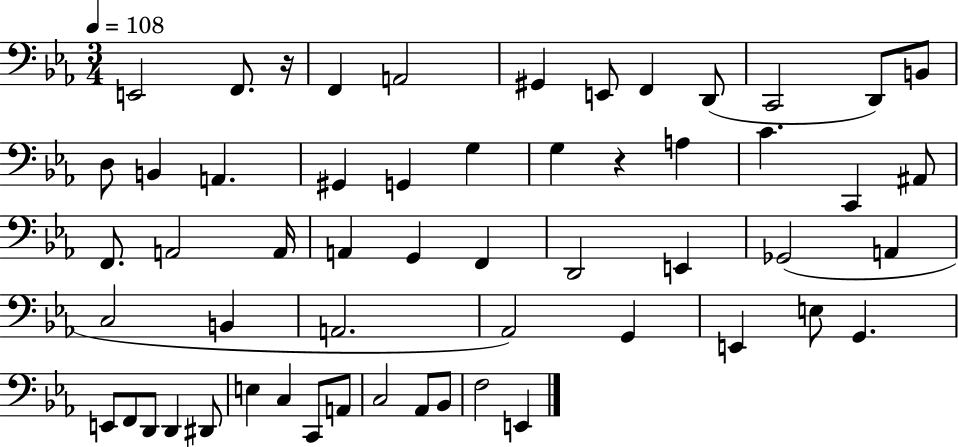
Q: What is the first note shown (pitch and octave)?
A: E2